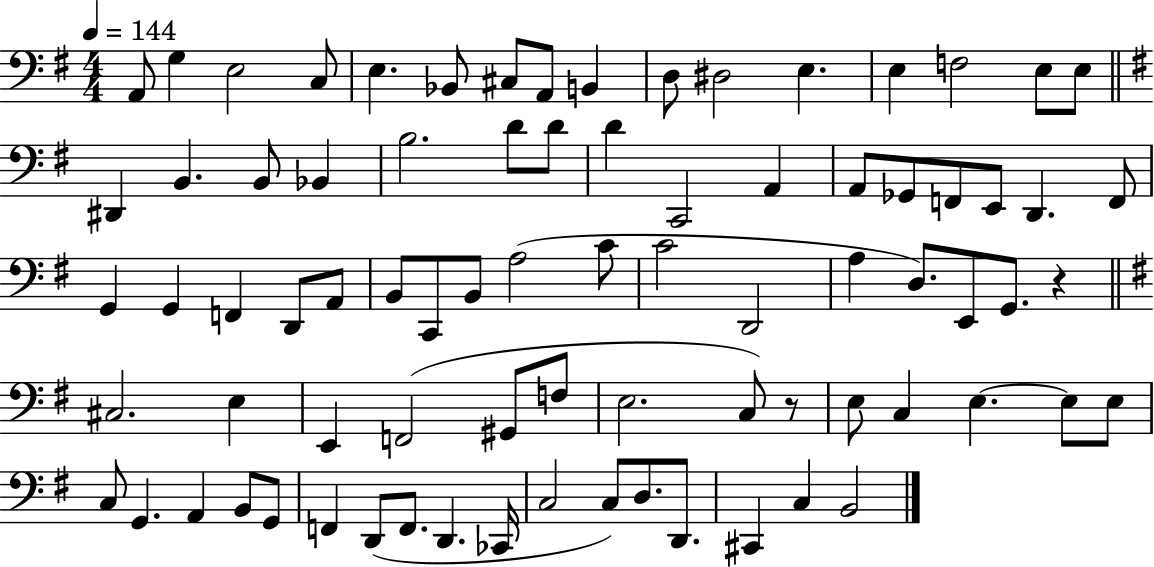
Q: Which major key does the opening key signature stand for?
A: G major